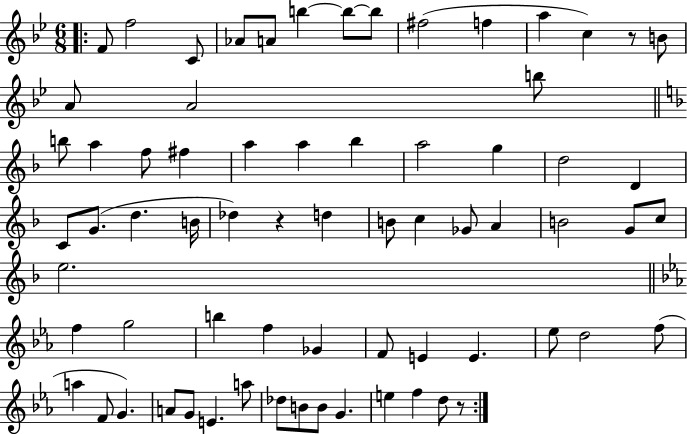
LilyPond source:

{
  \clef treble
  \numericTimeSignature
  \time 6/8
  \key bes \major
  \repeat volta 2 { \bar ".|:" f'8 f''2 c'8 | aes'8 a'8 b''4~ b''8~ b''8 | fis''2( f''4 | a''4 c''4) r8 b'8 | \break a'8 a'2 b''8 | \bar "||" \break \key d \minor b''8 a''4 f''8 fis''4 | a''4 a''4 bes''4 | a''2 g''4 | d''2 d'4 | \break c'8 g'8.( d''4. b'16 | des''4) r4 d''4 | b'8 c''4 ges'8 a'4 | b'2 g'8 c''8 | \break e''2. | \bar "||" \break \key c \minor f''4 g''2 | b''4 f''4 ges'4 | f'8 e'4 e'4. | ees''8 d''2 f''8( | \break a''4 f'8 g'4.) | a'8 g'8 e'4. a''8 | des''8 b'8 b'8 g'4. | e''4 f''4 d''8 r8 | \break }
}